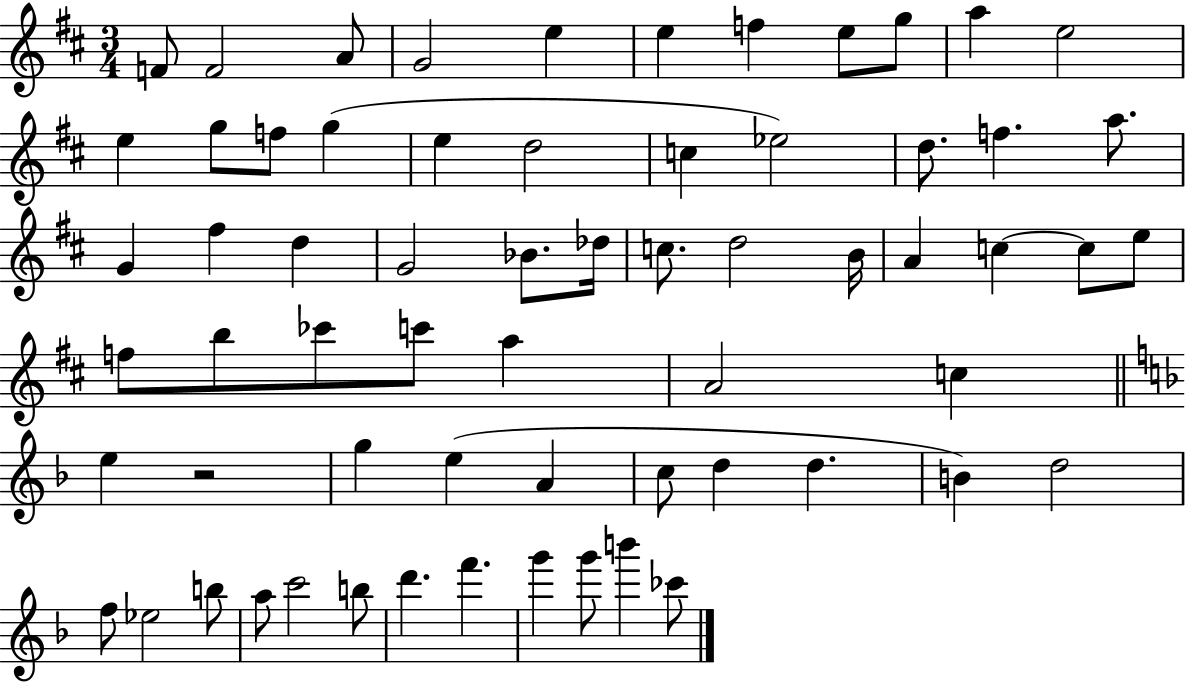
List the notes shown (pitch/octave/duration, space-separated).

F4/e F4/h A4/e G4/h E5/q E5/q F5/q E5/e G5/e A5/q E5/h E5/q G5/e F5/e G5/q E5/q D5/h C5/q Eb5/h D5/e. F5/q. A5/e. G4/q F#5/q D5/q G4/h Bb4/e. Db5/s C5/e. D5/h B4/s A4/q C5/q C5/e E5/e F5/e B5/e Cb6/e C6/e A5/q A4/h C5/q E5/q R/h G5/q E5/q A4/q C5/e D5/q D5/q. B4/q D5/h F5/e Eb5/h B5/e A5/e C6/h B5/e D6/q. F6/q. G6/q G6/e B6/q Cb6/e